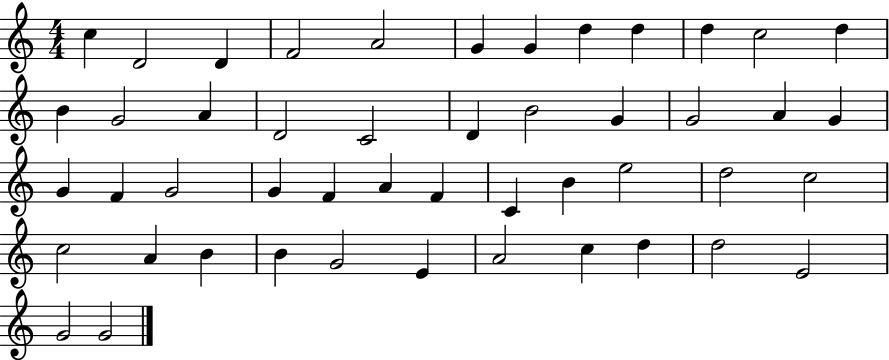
{
  \clef treble
  \numericTimeSignature
  \time 4/4
  \key c \major
  c''4 d'2 d'4 | f'2 a'2 | g'4 g'4 d''4 d''4 | d''4 c''2 d''4 | \break b'4 g'2 a'4 | d'2 c'2 | d'4 b'2 g'4 | g'2 a'4 g'4 | \break g'4 f'4 g'2 | g'4 f'4 a'4 f'4 | c'4 b'4 e''2 | d''2 c''2 | \break c''2 a'4 b'4 | b'4 g'2 e'4 | a'2 c''4 d''4 | d''2 e'2 | \break g'2 g'2 | \bar "|."
}